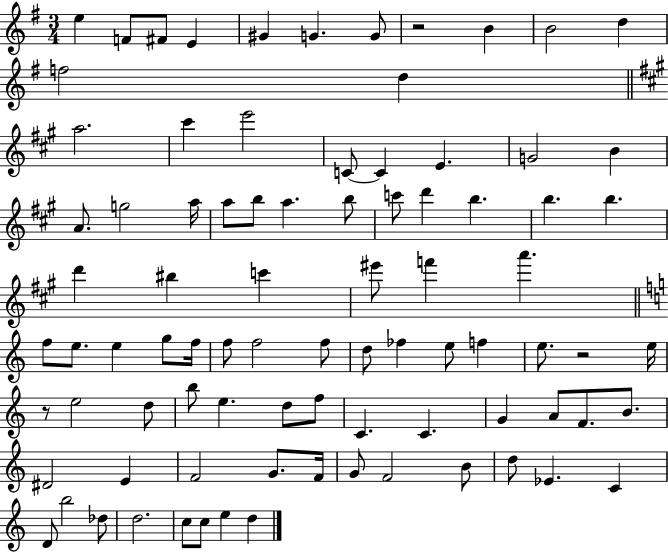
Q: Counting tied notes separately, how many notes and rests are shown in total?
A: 86